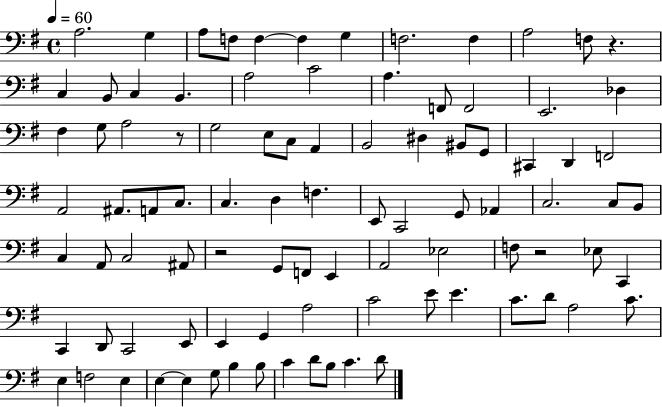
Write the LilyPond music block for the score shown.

{
  \clef bass
  \time 4/4
  \defaultTimeSignature
  \key g \major
  \tempo 4 = 60
  a2. g4 | a8 f8 f4~ f4 g4 | f2. f4 | a2 f8 r4. | \break c4 b,8 c4 b,4. | a2 c'2 | a4. f,8 f,2 | e,2. des4 | \break fis4 g8 a2 r8 | g2 e8 c8 a,4 | b,2 dis4 bis,8 g,8 | cis,4 d,4 f,2 | \break a,2 ais,8. a,8 c8. | c4. d4 f4. | e,8 c,2 g,8 aes,4 | c2. c8 b,8 | \break c4 a,8 c2 ais,8 | r2 g,8 f,8 e,4 | a,2 ees2 | f8 r2 ees8 c,4 | \break c,4 d,8 c,2 e,8 | e,4 g,4 a2 | c'2 e'8 e'4. | c'8. d'8 a2 c'8. | \break e4 f2 e4 | e4~ e4 g8 b4 b8 | c'4 d'8 b8 c'4. d'8 | \bar "|."
}